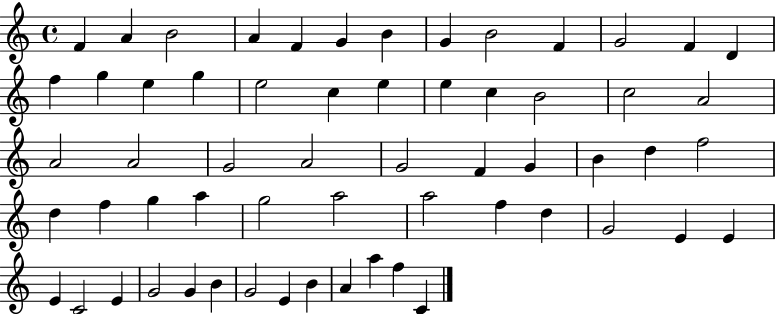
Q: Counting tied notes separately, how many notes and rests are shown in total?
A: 60